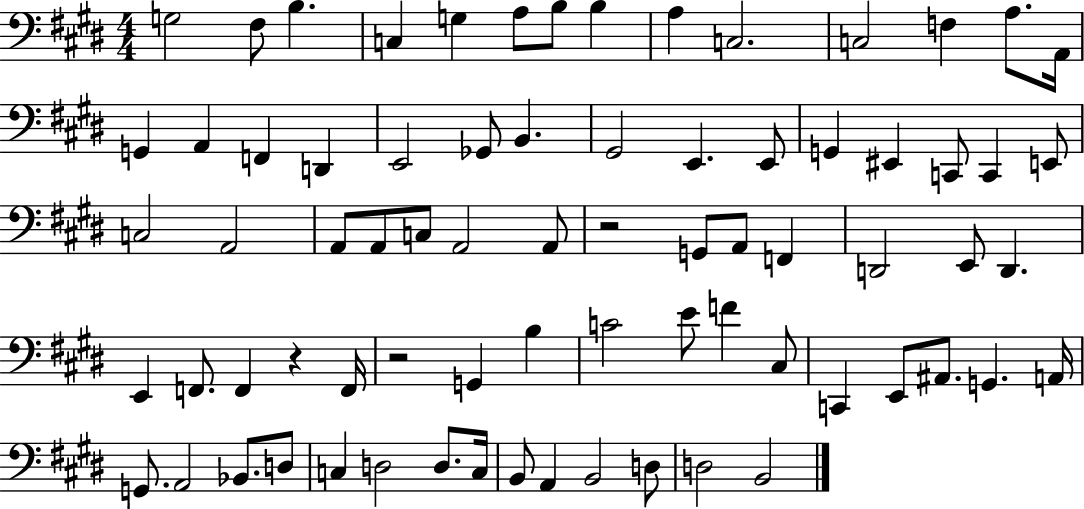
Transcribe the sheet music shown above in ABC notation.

X:1
T:
M:4/4
L:1/8
K:E clef=bass
=G,4 F, B,3 | =C,2 =G,2 A, B, B,2 | A,2 =C,6 | =C,4 =F,2 A,3/2 A,,/2 |
=G,,2 A,,2 =F,,2 =D,,2 | E,,4 _G,, B,,3 | G,,4 E,,3 E,, | =G,,2 ^E,,2 =C,, =C,,2 =E,, |
=C,4 A,,4 | A,, A,, =C, A,,4 A,, | z4 =G,, A,, =F,,2 | =D,,4 E,, =D,,3 |
E,,2 =F,,3/2 =F,,2 z2 =F,,/2 | z4 =G,,2 B,2 | =C4 E =F2 ^C, | =C,,2 E,, ^A,,3/2 =G,,3 =A,,/2 |
=G,,3/2 A,,4 _B,,3/2 =D, | =C,2 =D,4 =D,3/2 =C,/2 | B,, A,,2 B,,4 =D, | =D,4 B,,4 |]